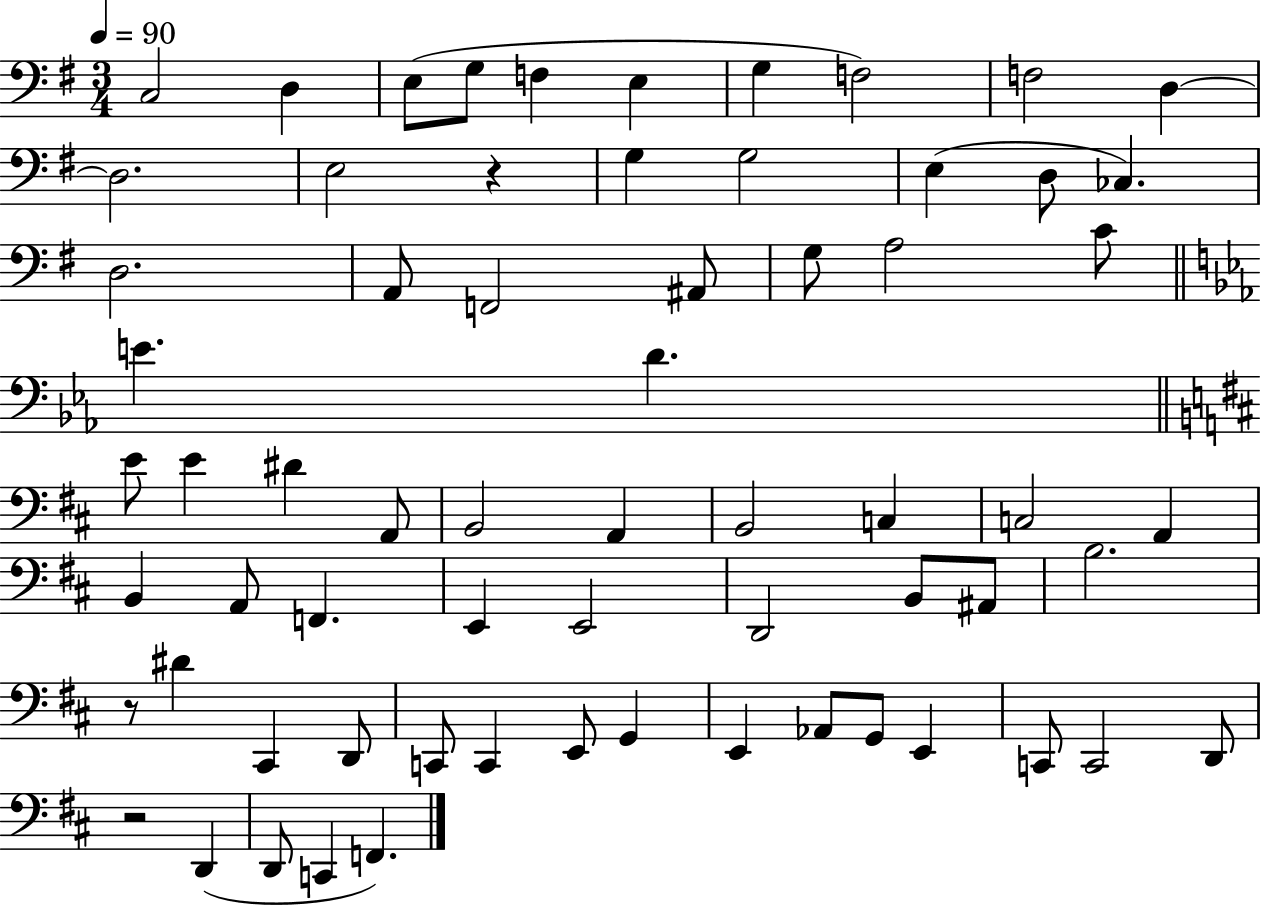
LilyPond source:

{
  \clef bass
  \numericTimeSignature
  \time 3/4
  \key g \major
  \tempo 4 = 90
  c2 d4 | e8( g8 f4 e4 | g4 f2) | f2 d4~ | \break d2. | e2 r4 | g4 g2 | e4( d8 ces4.) | \break d2. | a,8 f,2 ais,8 | g8 a2 c'8 | \bar "||" \break \key c \minor e'4. d'4. | \bar "||" \break \key b \minor e'8 e'4 dis'4 a,8 | b,2 a,4 | b,2 c4 | c2 a,4 | \break b,4 a,8 f,4. | e,4 e,2 | d,2 b,8 ais,8 | b2. | \break r8 dis'4 cis,4 d,8 | c,8 c,4 e,8 g,4 | e,4 aes,8 g,8 e,4 | c,8 c,2 d,8 | \break r2 d,4( | d,8 c,4 f,4.) | \bar "|."
}